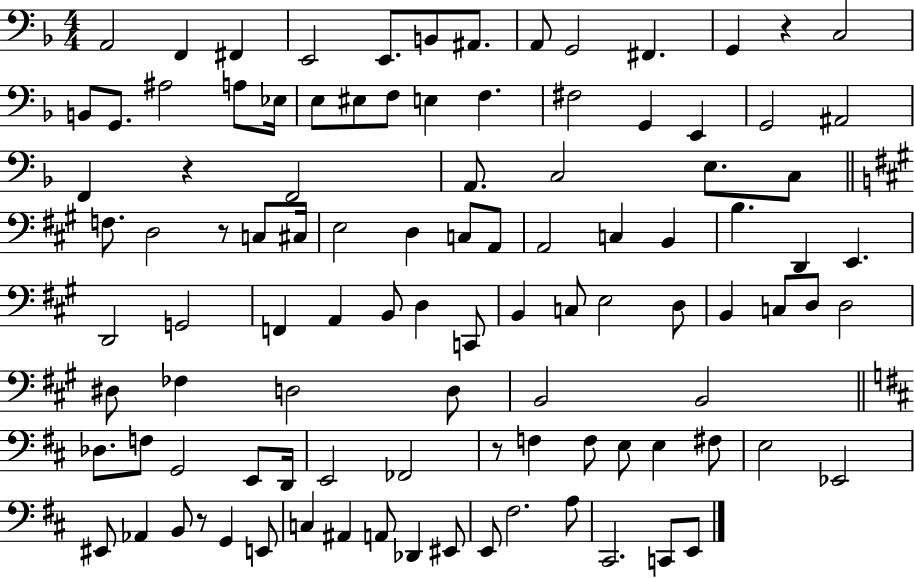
A2/h F2/q F#2/q E2/h E2/e. B2/e A#2/e. A2/e G2/h F#2/q. G2/q R/q C3/h B2/e G2/e. A#3/h A3/e Eb3/s E3/e E#3/e F3/e E3/q F3/q. F#3/h G2/q E2/q G2/h A#2/h F2/q R/q F2/h A2/e. C3/h E3/e. C3/e F3/e. D3/h R/e C3/e C#3/s E3/h D3/q C3/e A2/e A2/h C3/q B2/q B3/q. D2/q E2/q. D2/h G2/h F2/q A2/q B2/e D3/q C2/e B2/q C3/e E3/h D3/e B2/q C3/e D3/e D3/h D#3/e Fb3/q D3/h D3/e B2/h B2/h Db3/e. F3/e G2/h E2/e D2/s E2/h Fb2/h R/e F3/q F3/e E3/e E3/q F#3/e E3/h Eb2/h E#2/e Ab2/q B2/e R/e G2/q E2/e C3/q A#2/q A2/e Db2/q E#2/e E2/e F#3/h. A3/e C#2/h. C2/e E2/e